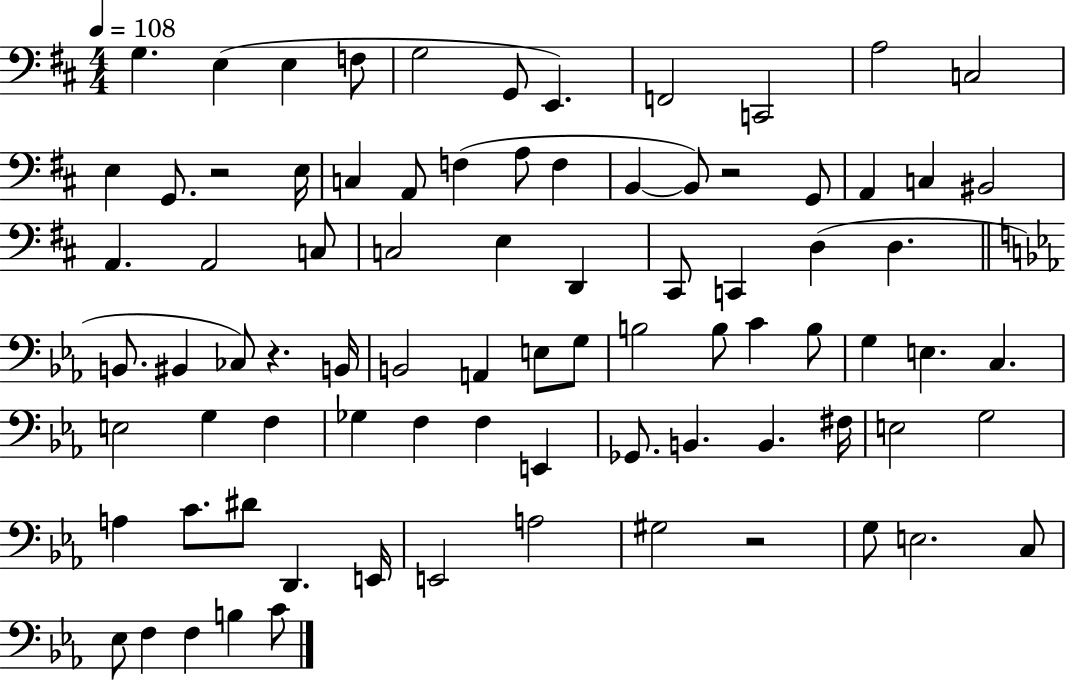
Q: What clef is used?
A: bass